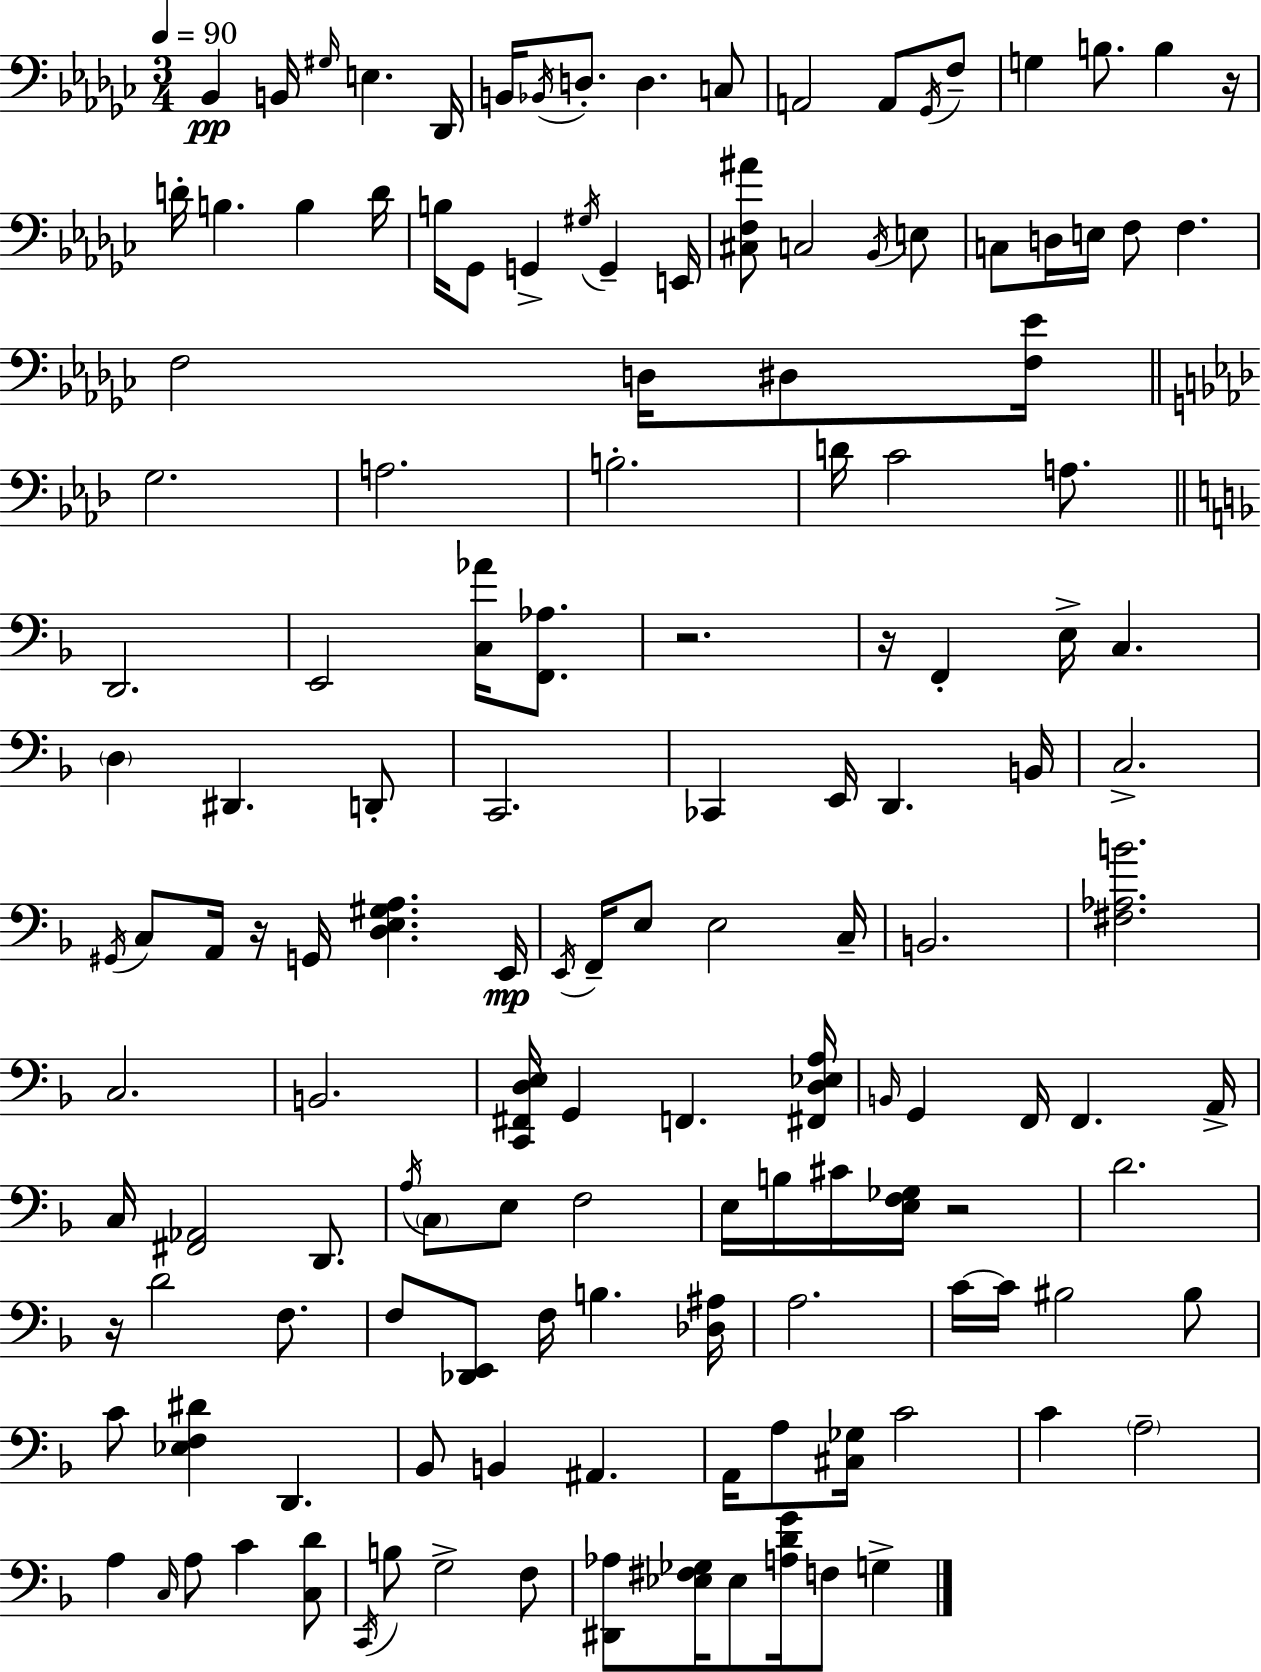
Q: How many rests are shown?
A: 6